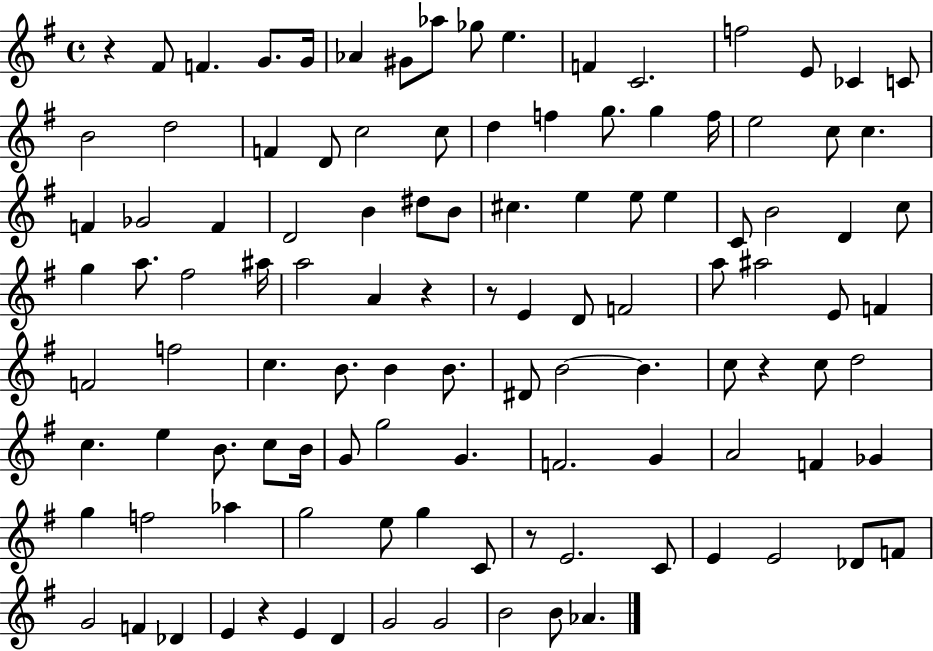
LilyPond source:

{
  \clef treble
  \time 4/4
  \defaultTimeSignature
  \key g \major
  r4 fis'8 f'4. g'8. g'16 | aes'4 gis'8 aes''8 ges''8 e''4. | f'4 c'2. | f''2 e'8 ces'4 c'8 | \break b'2 d''2 | f'4 d'8 c''2 c''8 | d''4 f''4 g''8. g''4 f''16 | e''2 c''8 c''4. | \break f'4 ges'2 f'4 | d'2 b'4 dis''8 b'8 | cis''4. e''4 e''8 e''4 | c'8 b'2 d'4 c''8 | \break g''4 a''8. fis''2 ais''16 | a''2 a'4 r4 | r8 e'4 d'8 f'2 | a''8 ais''2 e'8 f'4 | \break f'2 f''2 | c''4. b'8. b'4 b'8. | dis'8 b'2~ b'4. | c''8 r4 c''8 d''2 | \break c''4. e''4 b'8. c''8 b'16 | g'8 g''2 g'4. | f'2. g'4 | a'2 f'4 ges'4 | \break g''4 f''2 aes''4 | g''2 e''8 g''4 c'8 | r8 e'2. c'8 | e'4 e'2 des'8 f'8 | \break g'2 f'4 des'4 | e'4 r4 e'4 d'4 | g'2 g'2 | b'2 b'8 aes'4. | \break \bar "|."
}